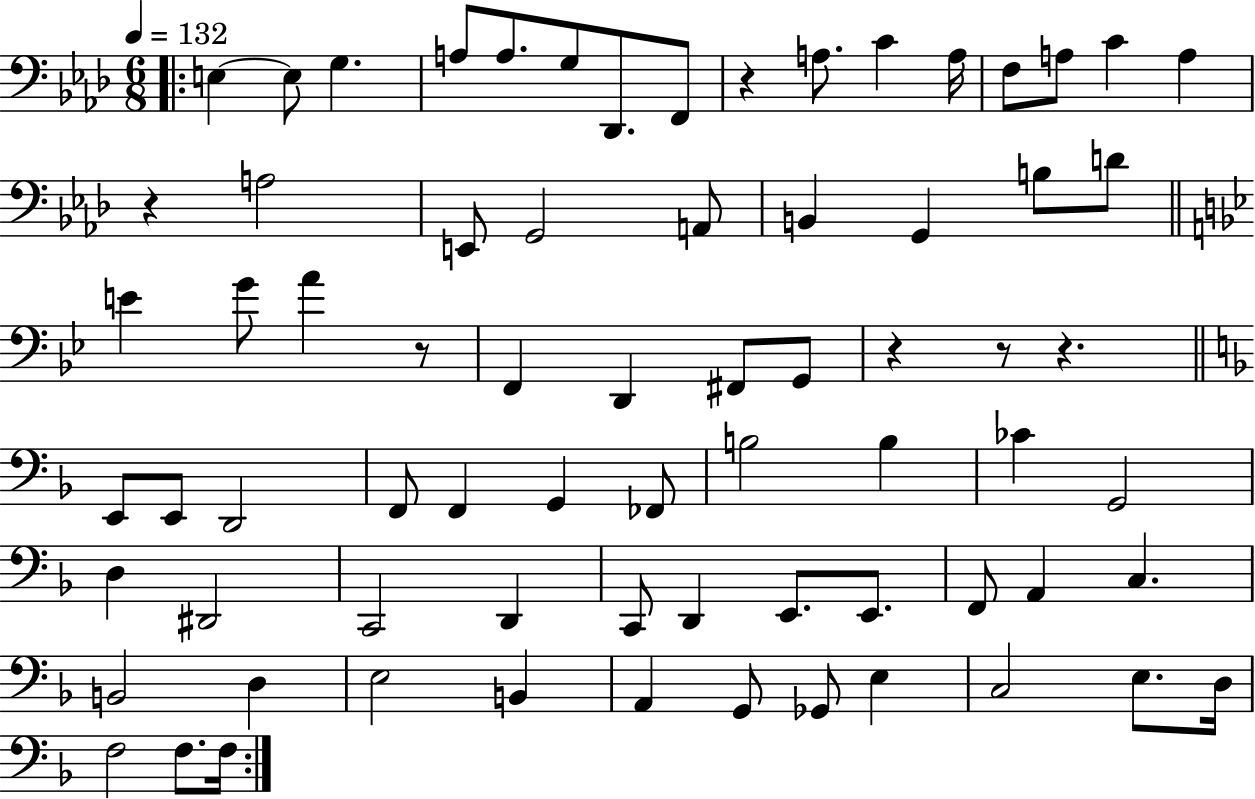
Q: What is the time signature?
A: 6/8